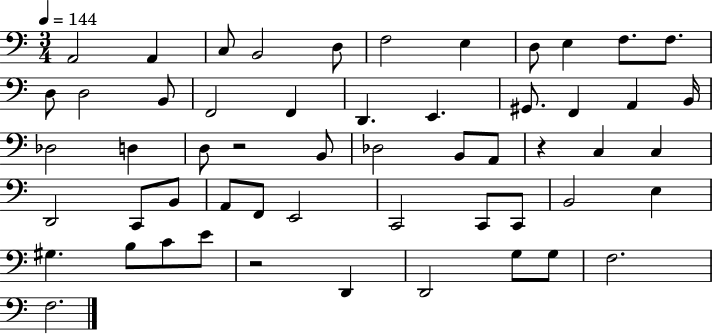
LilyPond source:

{
  \clef bass
  \numericTimeSignature
  \time 3/4
  \key c \major
  \tempo 4 = 144
  a,2 a,4 | c8 b,2 d8 | f2 e4 | d8 e4 f8. f8. | \break d8 d2 b,8 | f,2 f,4 | d,4. e,4. | gis,8. f,4 a,4 b,16 | \break des2 d4 | d8 r2 b,8 | des2 b,8 a,8 | r4 c4 c4 | \break d,2 c,8 b,8 | a,8 f,8 e,2 | c,2 c,8 c,8 | b,2 e4 | \break gis4. b8 c'8 e'8 | r2 d,4 | d,2 g8 g8 | f2. | \break f2. | \bar "|."
}